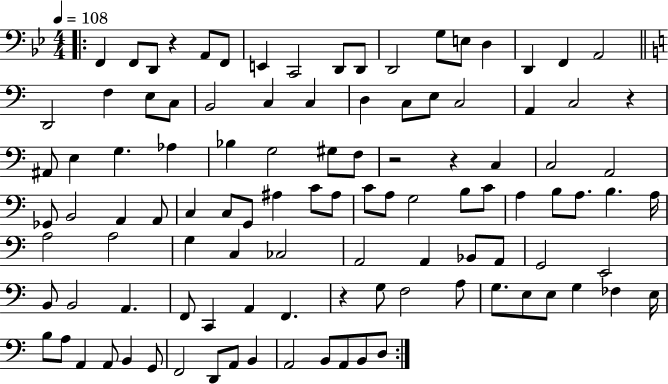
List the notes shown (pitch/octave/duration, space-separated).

F2/q F2/e D2/e R/q A2/e F2/e E2/q C2/h D2/e D2/e D2/h G3/e E3/e D3/q D2/q F2/q A2/h D2/h F3/q E3/e C3/e B2/h C3/q C3/q D3/q C3/e E3/e C3/h A2/q C3/h R/q A#2/e E3/q G3/q. Ab3/q Bb3/q G3/h G#3/e F3/e R/h R/q C3/q C3/h A2/h Gb2/e B2/h A2/q A2/e C3/q C3/e G2/e A#3/q C4/e A#3/e C4/e A3/e G3/h B3/e C4/e A3/q B3/e A3/e. B3/q. A3/s A3/h A3/h G3/q C3/q Cb3/h A2/h A2/q Bb2/e A2/e G2/h E2/h B2/e B2/h A2/q. F2/e C2/q A2/q F2/q. R/q G3/e F3/h A3/e G3/e. E3/e E3/e G3/q Fb3/q E3/s B3/e A3/e A2/q A2/e B2/q G2/e F2/h D2/e A2/e B2/q A2/h B2/e A2/e B2/e D3/e